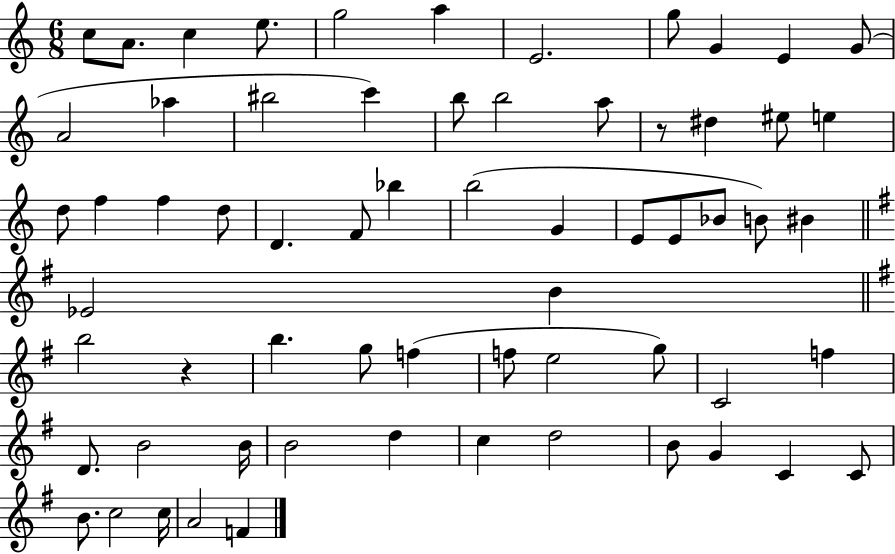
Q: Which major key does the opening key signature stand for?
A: C major